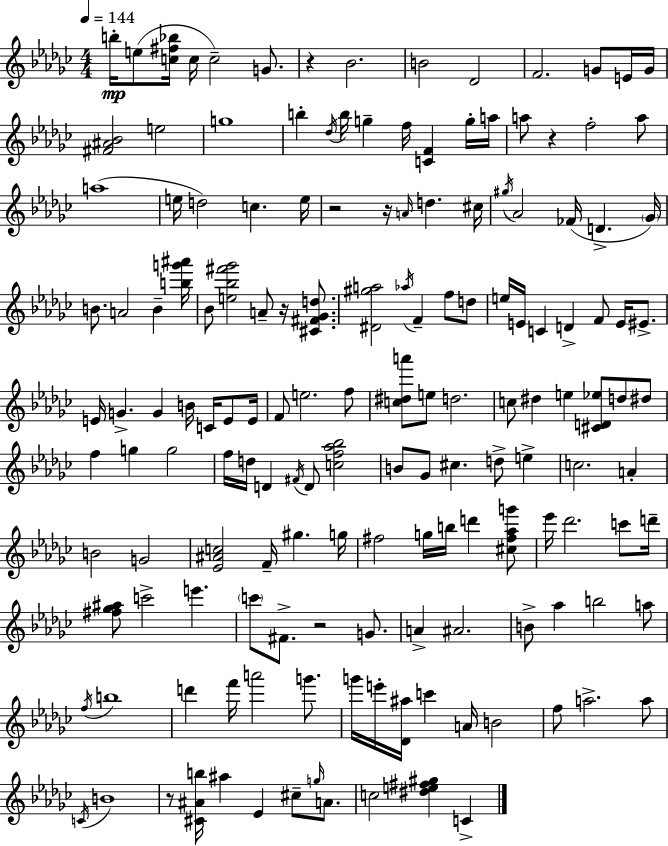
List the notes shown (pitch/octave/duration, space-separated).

B5/s E5/e [C5,F#5,Bb5]/s C5/s C5/h G4/e. R/q Bb4/h. B4/h Db4/h F4/h. G4/e E4/s G4/s [F#4,A#4,Bb4]/h E5/h G5/w B5/q {Db5/s} B5/s G5/q F5/s [C4,F4]/q G5/s A5/s A5/e R/q F5/h A5/e A5/w E5/s D5/h C5/q. E5/s R/h R/s {A4/s} D5/q. C#5/s {G#5/s} Ab4/h Fb4/s D4/q. Gb4/s B4/e. A4/h B4/q [B5,G6,A#6]/s Bb4/e [E5,Bb5,F#6,Gb6]/h A4/e R/s [C#4,F#4,Gb4,D5]/e. [D#4,G#5,A5]/h {Ab5/s} F4/q F5/e D5/e E5/s E4/s C4/q D4/q F4/e E4/s E#4/e. E4/s G4/q. G4/q B4/s C4/s E4/e E4/s F4/e E5/h. F5/e [C5,D#5,A6]/e E5/e D5/h. C5/e D#5/q E5/q [C#4,D4,Eb5]/e D5/e D#5/e F5/q G5/q G5/h F5/s D5/s D4/q {F#4/s} D4/e [C5,F5,Ab5,Bb5]/h B4/e Gb4/e C#5/q. D5/e E5/q C5/h. A4/q B4/h G4/h [Eb4,A#4,C5]/h F4/s G#5/q. G5/s F#5/h G5/s B5/s D6/q [C#5,F#5,Ab5,G6]/e Eb6/s Db6/h. C6/e D6/s [F#5,Gb5,A#5]/e C6/h E6/q. C6/e F#4/e. R/h G4/e. A4/q A#4/h. B4/e Ab5/q B5/h A5/e {F5/s} B5/w D6/q F6/s A6/h G6/e. G6/s E6/s [Db4,A#5]/s C6/q A4/s B4/h F5/e A5/h. A5/e {C4/s} B4/w R/e [C#4,A#4,B5]/s A#5/q Eb4/q C#5/e {G5/s} A4/e. C5/h [D#5,E5,F#5,G#5]/q C4/q